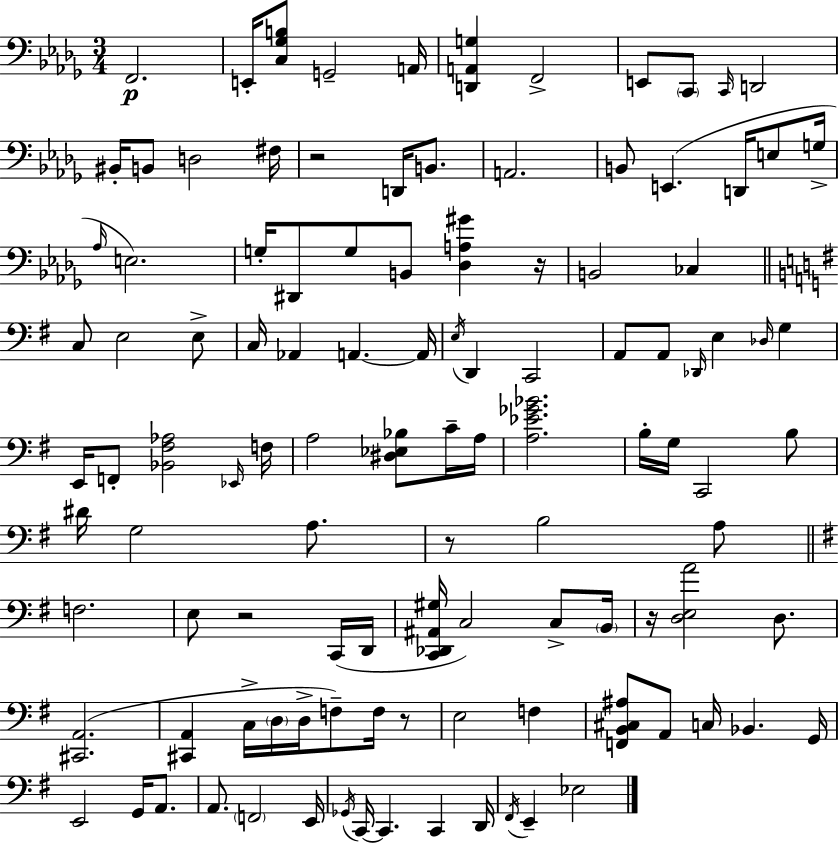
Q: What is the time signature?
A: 3/4